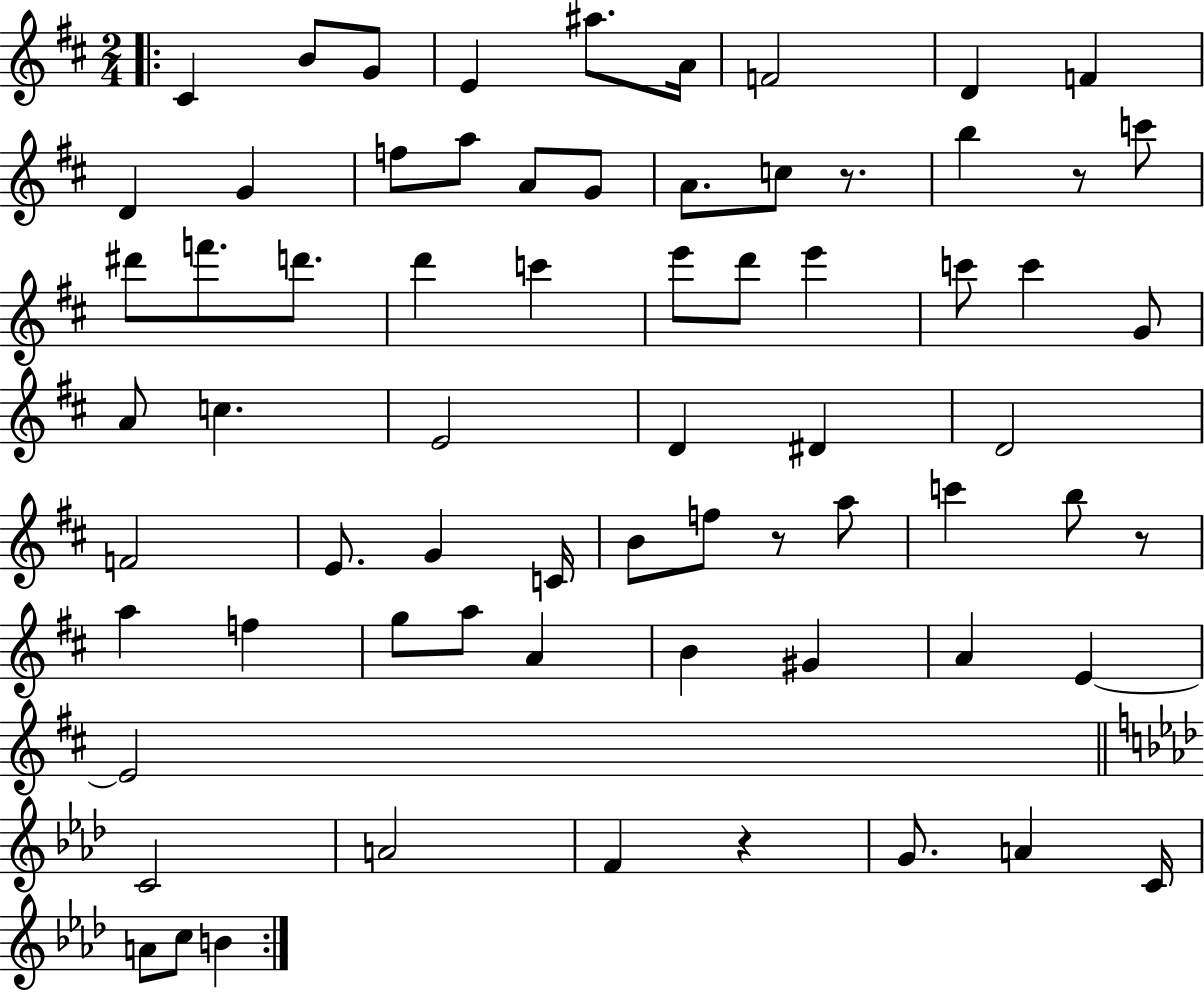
{
  \clef treble
  \numericTimeSignature
  \time 2/4
  \key d \major
  \repeat volta 2 { \bar ".|:" cis'4 b'8 g'8 | e'4 ais''8. a'16 | f'2 | d'4 f'4 | \break d'4 g'4 | f''8 a''8 a'8 g'8 | a'8. c''8 r8. | b''4 r8 c'''8 | \break dis'''8 f'''8. d'''8. | d'''4 c'''4 | e'''8 d'''8 e'''4 | c'''8 c'''4 g'8 | \break a'8 c''4. | e'2 | d'4 dis'4 | d'2 | \break f'2 | e'8. g'4 c'16 | b'8 f''8 r8 a''8 | c'''4 b''8 r8 | \break a''4 f''4 | g''8 a''8 a'4 | b'4 gis'4 | a'4 e'4~ | \break e'2 | \bar "||" \break \key aes \major c'2 | a'2 | f'4 r4 | g'8. a'4 c'16 | \break a'8 c''8 b'4 | }
}